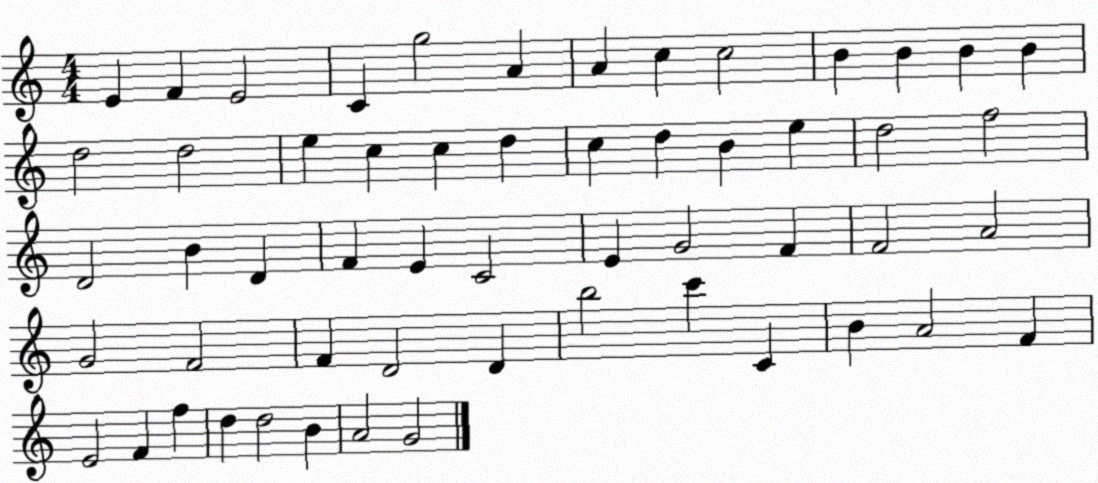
X:1
T:
M:4/4
L:1/8
K:C
E2 F2 E4 | C2 g4 A2 | A2 c2 c4 | B2 B2 B2 B2 |
d4 d4 | e2 c2 c2 d2 | c2 d2 B2 e2 | d4 f4 |
D4 B2 D2 | F2 E2 C4 | E2 G4 F2 | F4 A4 |
G4 F4 | F2 D4 D2 | b4 c'2 C2 | B2 A4 F2 |
E4 F2 f2 | d2 d4 B2 | A4 G4 |]